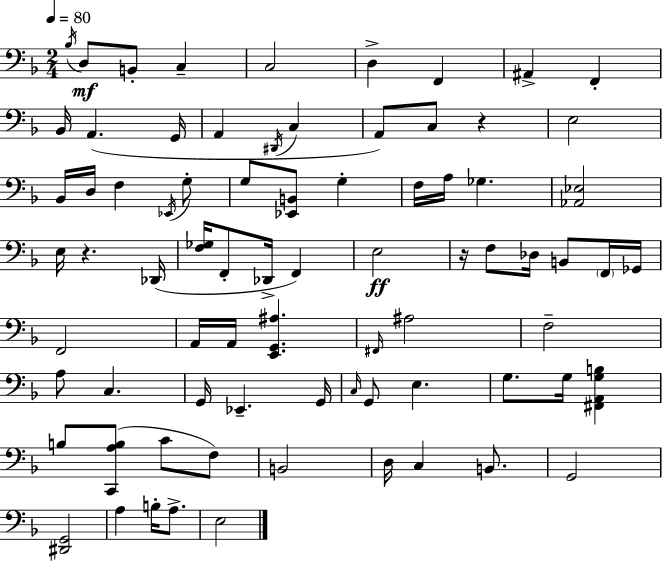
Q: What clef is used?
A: bass